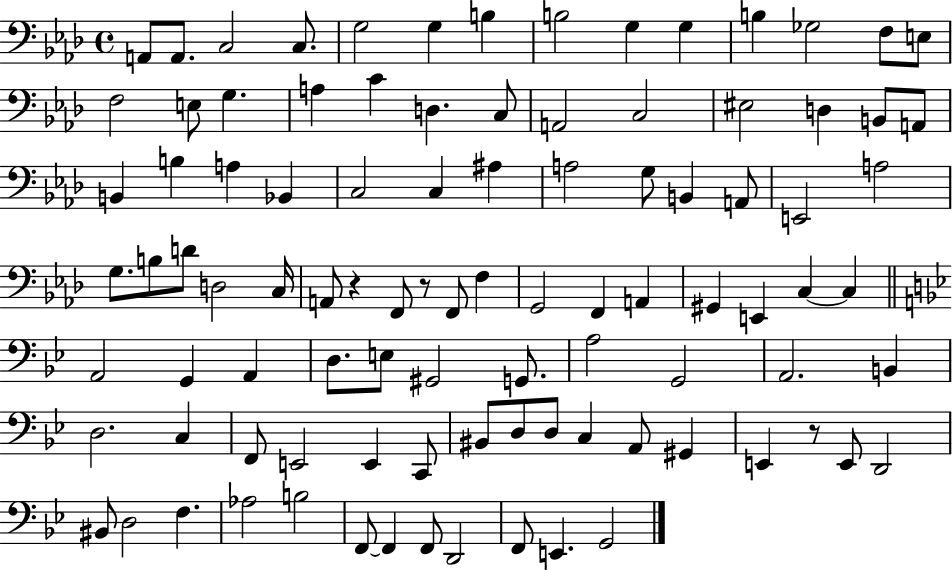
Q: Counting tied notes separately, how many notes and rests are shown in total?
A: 97